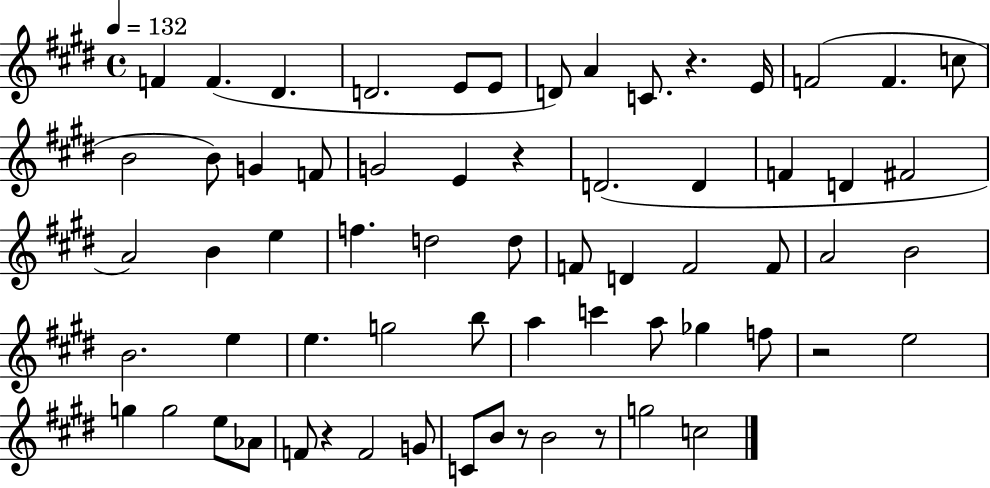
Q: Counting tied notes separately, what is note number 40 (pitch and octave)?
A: G5